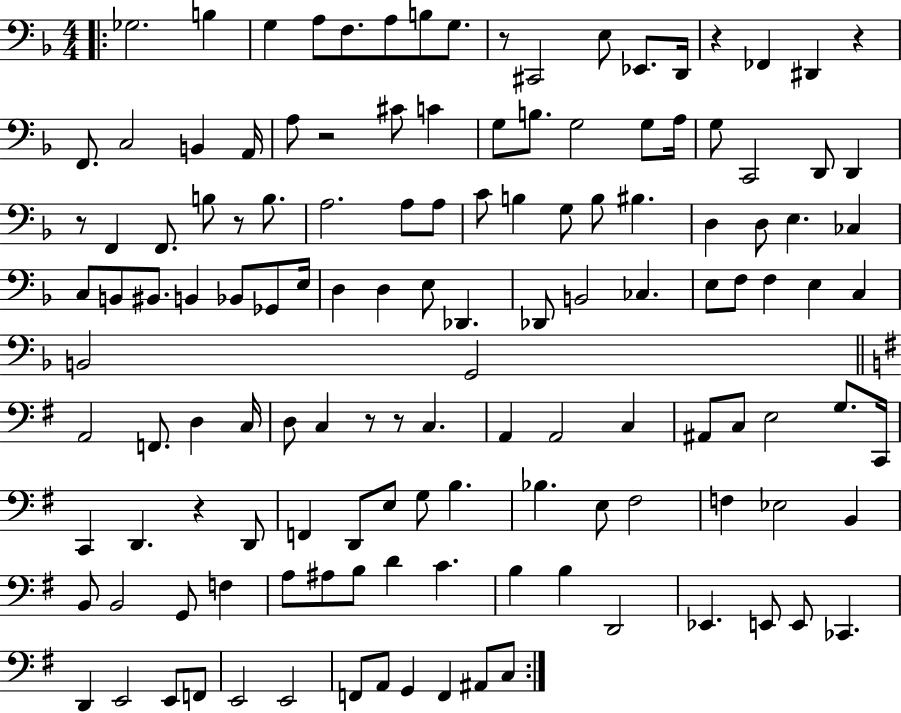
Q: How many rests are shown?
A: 9